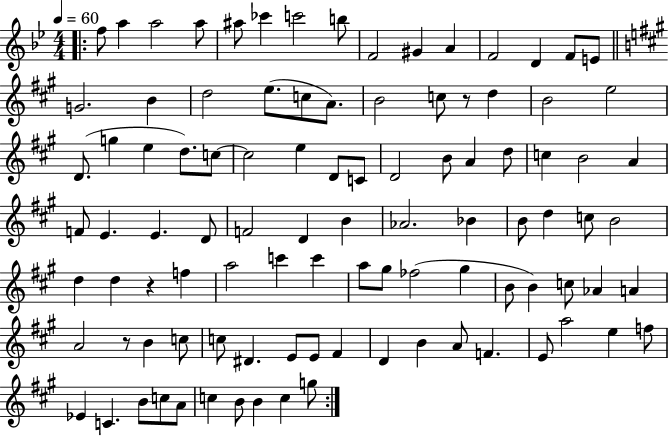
{
  \clef treble
  \numericTimeSignature
  \time 4/4
  \key bes \major
  \tempo 4 = 60
  \repeat volta 2 { \bar ".|:" f''8 a''4 a''2 a''8 | ais''8 ces'''4 c'''2 b''8 | f'2 gis'4 a'4 | f'2 d'4 f'8 e'8 | \break \bar "||" \break \key a \major g'2. b'4 | d''2 e''8.( c''8 a'8.) | b'2 c''8 r8 d''4 | b'2 e''2 | \break d'8.( g''4 e''4 d''8.) c''8~ | c''2 e''4 d'8 c'8 | d'2 b'8 a'4 d''8 | c''4 b'2 a'4 | \break f'8 e'4. e'4. d'8 | f'2 d'4 b'4 | aes'2. bes'4 | b'8 d''4 c''8 b'2 | \break d''4 d''4 r4 f''4 | a''2 c'''4 c'''4 | a''8 gis''8 fes''2( gis''4 | b'8 b'4) c''8 aes'4 a'4 | \break a'2 r8 b'4 c''8 | c''8 dis'4. e'8 e'8 fis'4 | d'4 b'4 a'8 f'4. | e'8 a''2 e''4 f''8 | \break ees'4 c'4. b'8 c''8 a'8 | c''4 b'8 b'4 c''4 g''8 | }
}